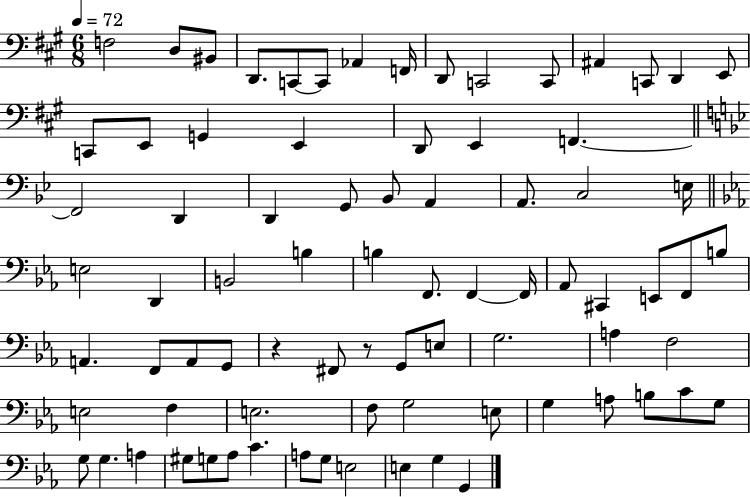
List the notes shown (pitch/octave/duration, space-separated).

F3/h D3/e B#2/e D2/e. C2/e C2/e Ab2/q F2/s D2/e C2/h C2/e A#2/q C2/e D2/q E2/e C2/e E2/e G2/q E2/q D2/e E2/q F2/q. F2/h D2/q D2/q G2/e Bb2/e A2/q A2/e. C3/h E3/s E3/h D2/q B2/h B3/q B3/q F2/e. F2/q F2/s Ab2/e C#2/q E2/e F2/e B3/e A2/q. F2/e A2/e G2/e R/q F#2/e R/e G2/e E3/e G3/h. A3/q F3/h E3/h F3/q E3/h. F3/e G3/h E3/e G3/q A3/e B3/e C4/e G3/e G3/e G3/q. A3/q G#3/e G3/e Ab3/e C4/q. A3/e G3/e E3/h E3/q G3/q G2/q